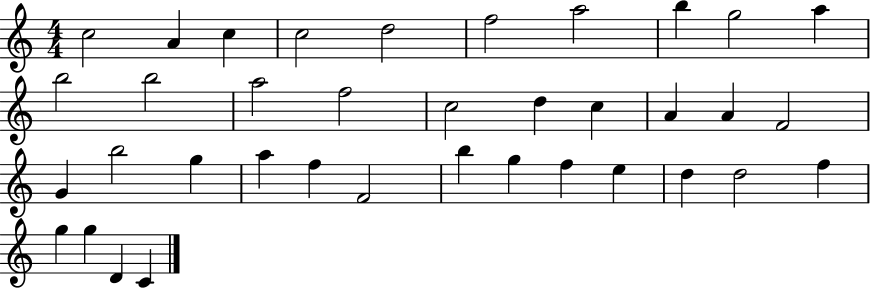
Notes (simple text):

C5/h A4/q C5/q C5/h D5/h F5/h A5/h B5/q G5/h A5/q B5/h B5/h A5/h F5/h C5/h D5/q C5/q A4/q A4/q F4/h G4/q B5/h G5/q A5/q F5/q F4/h B5/q G5/q F5/q E5/q D5/q D5/h F5/q G5/q G5/q D4/q C4/q